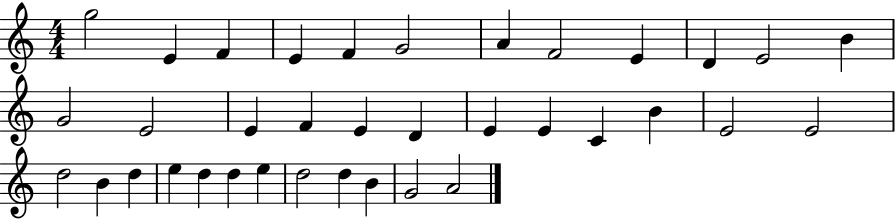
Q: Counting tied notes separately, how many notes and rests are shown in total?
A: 36